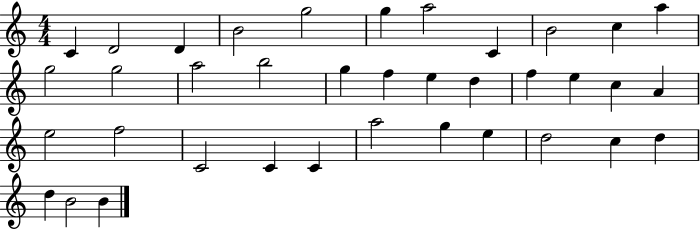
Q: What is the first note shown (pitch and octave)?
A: C4